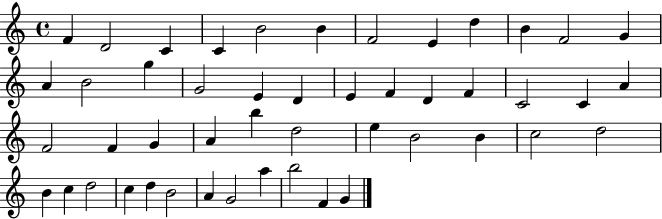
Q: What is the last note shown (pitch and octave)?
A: G4